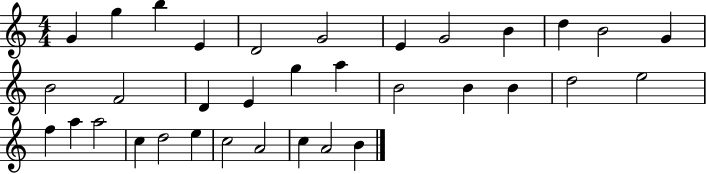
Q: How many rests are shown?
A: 0